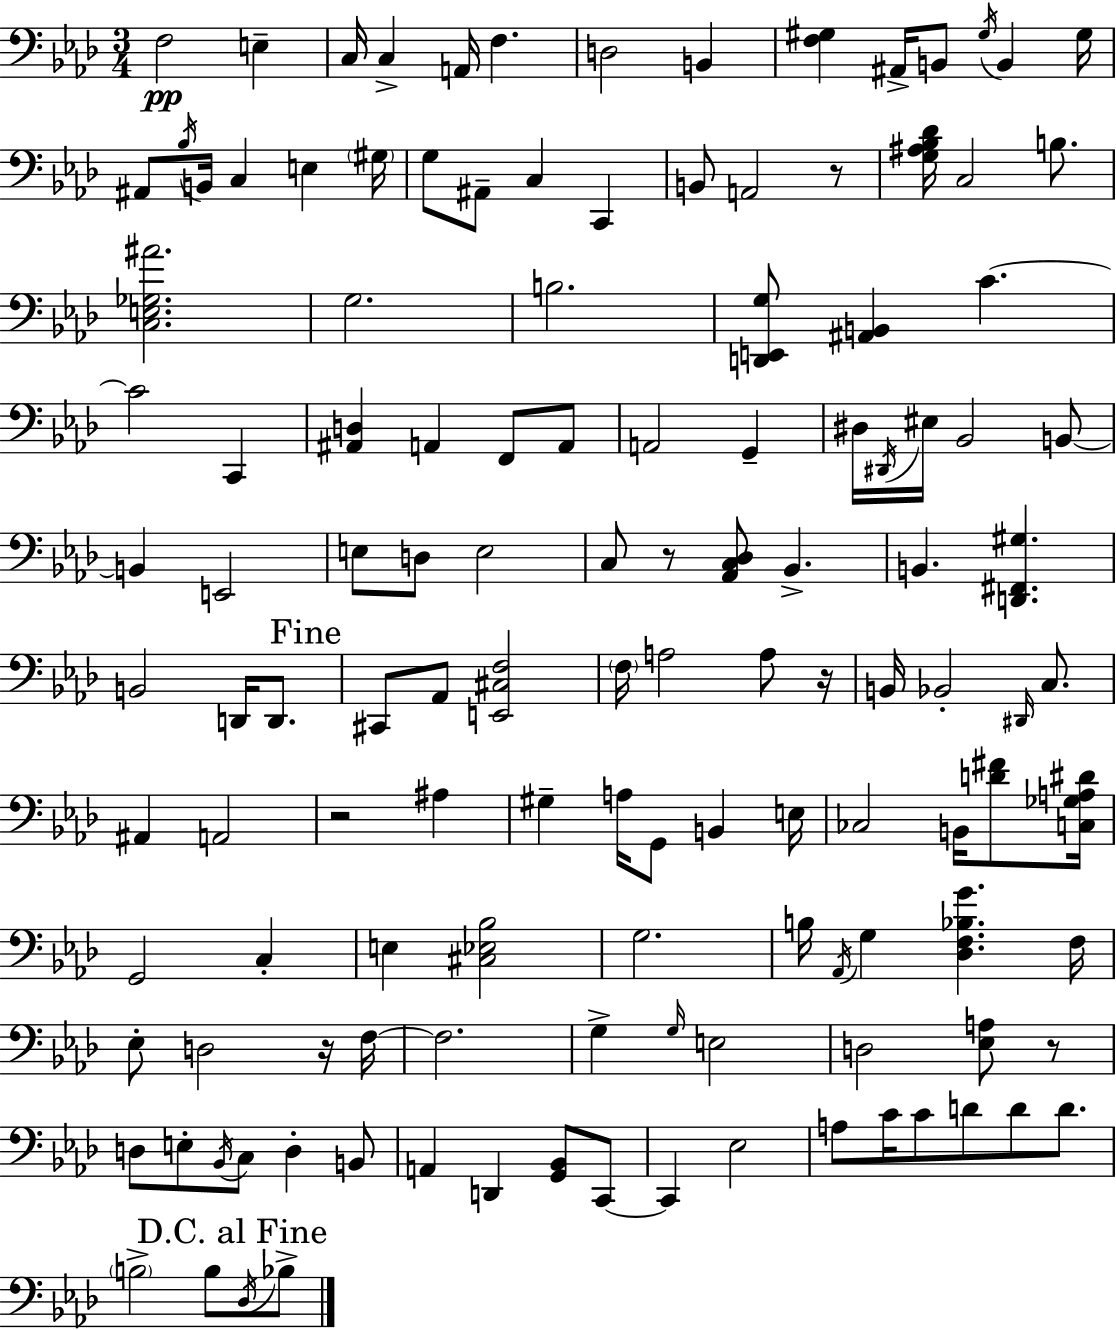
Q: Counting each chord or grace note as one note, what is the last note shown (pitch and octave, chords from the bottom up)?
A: Bb3